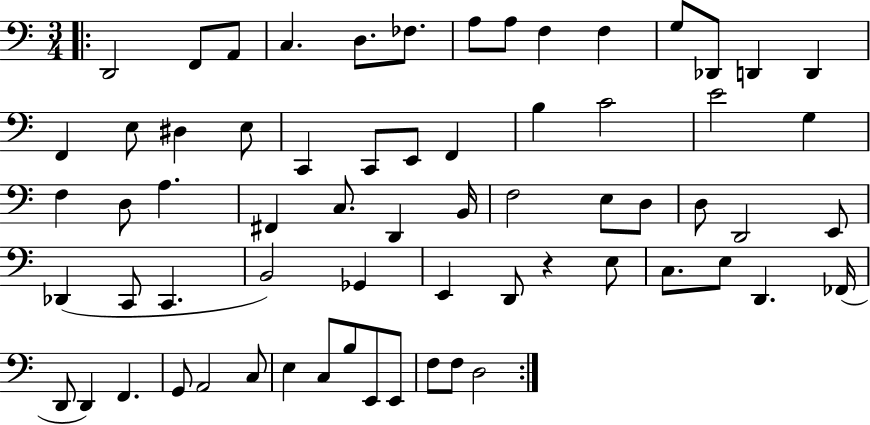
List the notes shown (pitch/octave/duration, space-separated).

D2/h F2/e A2/e C3/q. D3/e. Fb3/e. A3/e A3/e F3/q F3/q G3/e Db2/e D2/q D2/q F2/q E3/e D#3/q E3/e C2/q C2/e E2/e F2/q B3/q C4/h E4/h G3/q F3/q D3/e A3/q. F#2/q C3/e. D2/q B2/s F3/h E3/e D3/e D3/e D2/h E2/e Db2/q C2/e C2/q. B2/h Gb2/q E2/q D2/e R/q E3/e C3/e. E3/e D2/q. Fb2/s D2/e D2/q F2/q. G2/e A2/h C3/e E3/q C3/e B3/e E2/e E2/e F3/e F3/e D3/h